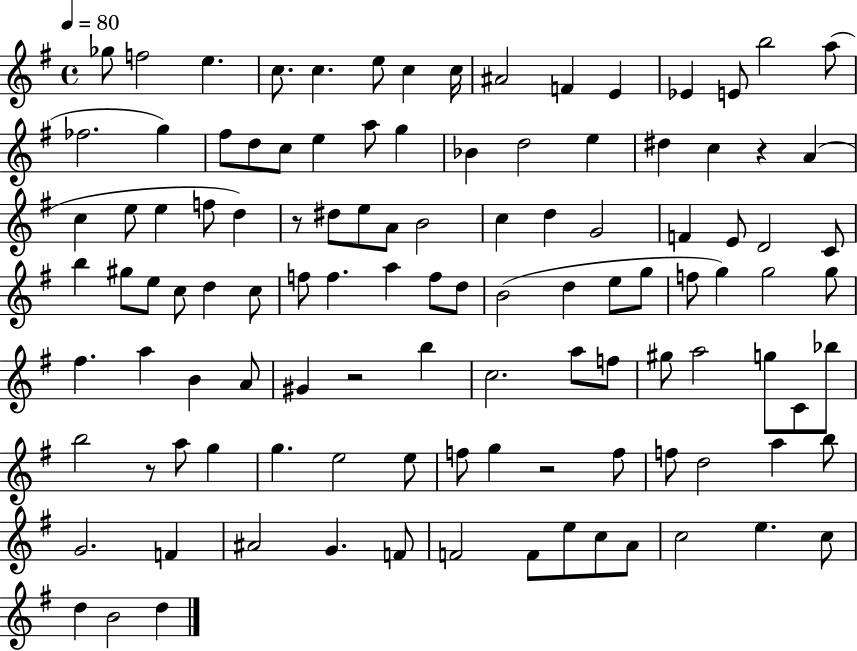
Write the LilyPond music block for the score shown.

{
  \clef treble
  \time 4/4
  \defaultTimeSignature
  \key g \major
  \tempo 4 = 80
  ges''8 f''2 e''4. | c''8. c''4. e''8 c''4 c''16 | ais'2 f'4 e'4 | ees'4 e'8 b''2 a''8( | \break fes''2. g''4) | fis''8 d''8 c''8 e''4 a''8 g''4 | bes'4 d''2 e''4 | dis''4 c''4 r4 a'4( | \break c''4 e''8 e''4 f''8 d''4) | r8 dis''8 e''8 a'8 b'2 | c''4 d''4 g'2 | f'4 e'8 d'2 c'8 | \break b''4 gis''8 e''8 c''8 d''4 c''8 | f''8 f''4. a''4 f''8 d''8 | b'2( d''4 e''8 g''8 | f''8 g''4) g''2 g''8 | \break fis''4. a''4 b'4 a'8 | gis'4 r2 b''4 | c''2. a''8 f''8 | gis''8 a''2 g''8 c'8 bes''8 | \break b''2 r8 a''8 g''4 | g''4. e''2 e''8 | f''8 g''4 r2 f''8 | f''8 d''2 a''4 b''8 | \break g'2. f'4 | ais'2 g'4. f'8 | f'2 f'8 e''8 c''8 a'8 | c''2 e''4. c''8 | \break d''4 b'2 d''4 | \bar "|."
}